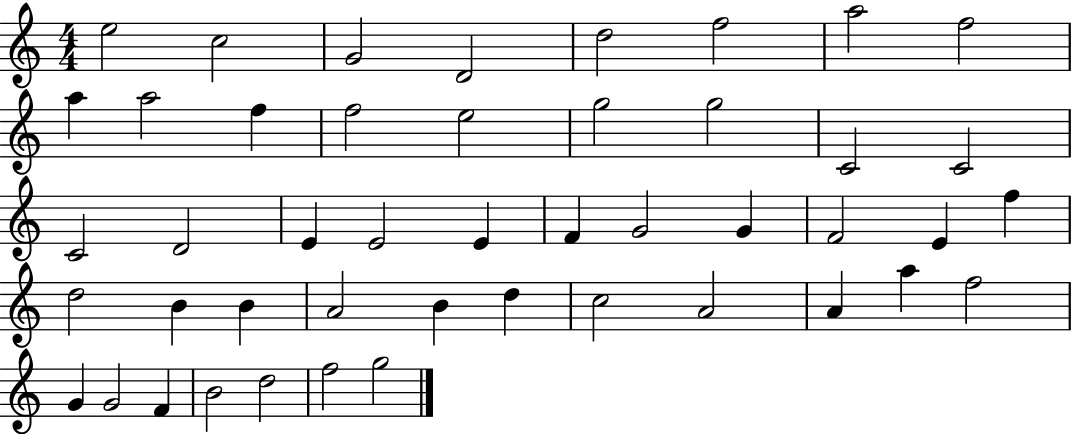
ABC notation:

X:1
T:
M:4/4
L:1/8
K:C
e4 c4 | G4 D4 | d4 f4 | a4 f4 |
a2 a4 f2 | f4 e4 | g4 g4 | C4 C4 |
C4 D4 | E2 E4 E2 | F2 G4 G2 | F4 E2 f2 |
d4 B2 B2 | A4 B2 d2 | c4 A4 | A2 a2 f4 |
G2 G4 F2 | B4 d4 | f4 g4 |]